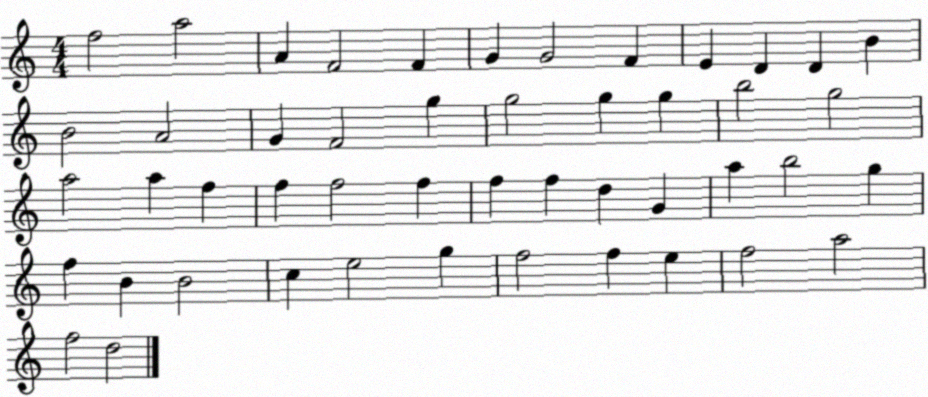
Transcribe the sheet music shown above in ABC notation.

X:1
T:
M:4/4
L:1/8
K:C
f4 a4 | A2 F4 F2 | G2 G4 F2 | E2 D2 D2 B2 |
B4 A4 | G2 F4 g2 | g4 g2 g2 | b4 g4 |
a4 a2 f2 | f2 f4 f2 | f2 f2 d2 G2 | a2 b4 g2 |
f2 B2 B4 | c2 e4 g2 | f4 f2 e2 | f4 a4 |
f4 d4 |]